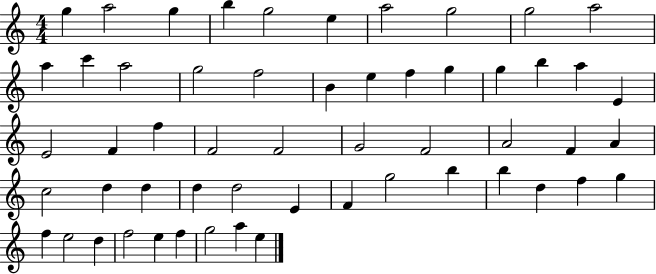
G5/q A5/h G5/q B5/q G5/h E5/q A5/h G5/h G5/h A5/h A5/q C6/q A5/h G5/h F5/h B4/q E5/q F5/q G5/q G5/q B5/q A5/q E4/q E4/h F4/q F5/q F4/h F4/h G4/h F4/h A4/h F4/q A4/q C5/h D5/q D5/q D5/q D5/h E4/q F4/q G5/h B5/q B5/q D5/q F5/q G5/q F5/q E5/h D5/q F5/h E5/q F5/q G5/h A5/q E5/q